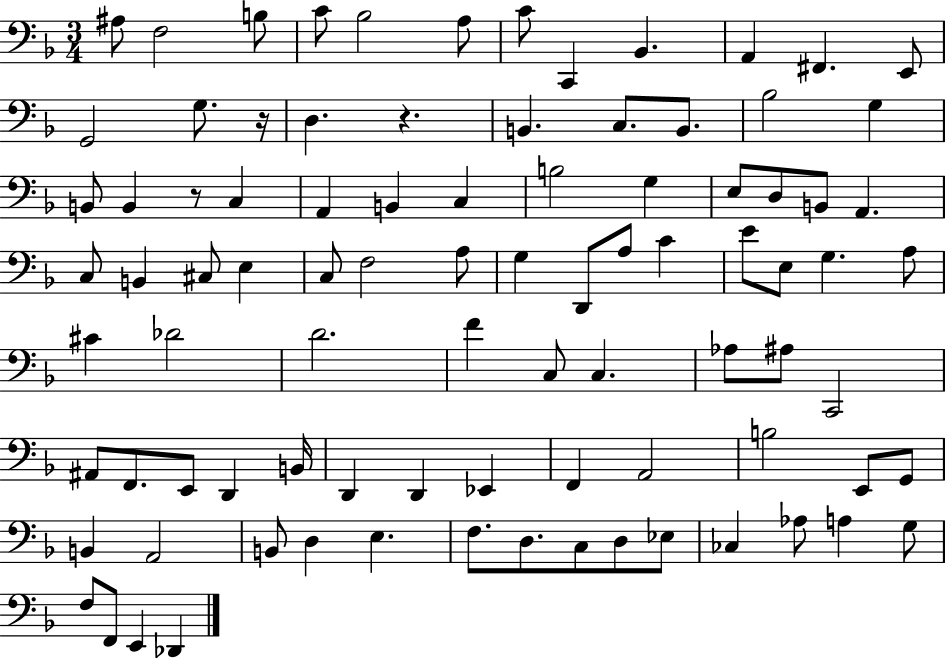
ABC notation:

X:1
T:
M:3/4
L:1/8
K:F clef=bass
^A, F,4 =B, | C B,4 A, | C C,,2 B,,3 | A,,2 ^F,,3 E,, |
G,,4 G,3/2 z/2 | D,3 z3 | =B,,3 C,3/2 =B,,3/2 | B,4 G,2 |
=B,, =B,,2 z C,2 | A,,2 =B,,2 C,2 | =B,4 G,2 | E, D, =B,, A,,3 |
C, =B,,2 ^C, E,2 | C, F,4 A, | G,2 D,, A, C2 | E E, G,3 A, |
^C2 _D4 | D6 | F2 C, C,3 | _A, ^A, C,,4 |
^A,, F,,3/2 E,, D,,2 =B,,/2 | D,,2 D,,2 _E,,2 | F,,2 A,,4 | =B,4 E,, G,, |
=B,,2 A,,4 | =B,, D,2 E,3 | F,3/2 D,3/2 C, D, _E, | _C,2 _A, =A,2 G, |
F, F,, E,,2 _D,,2 |]